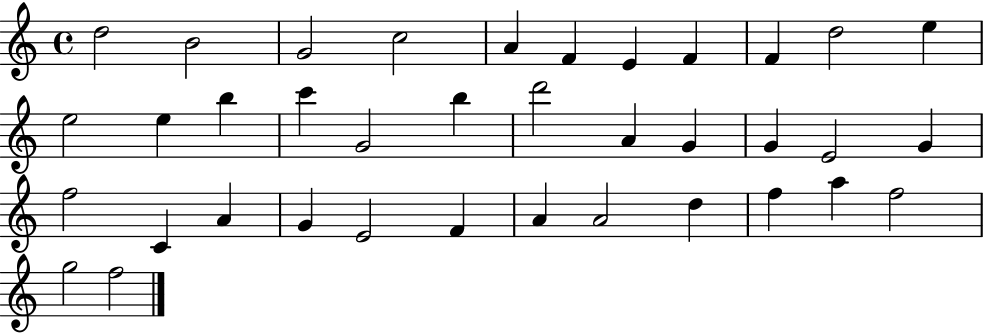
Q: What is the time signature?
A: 4/4